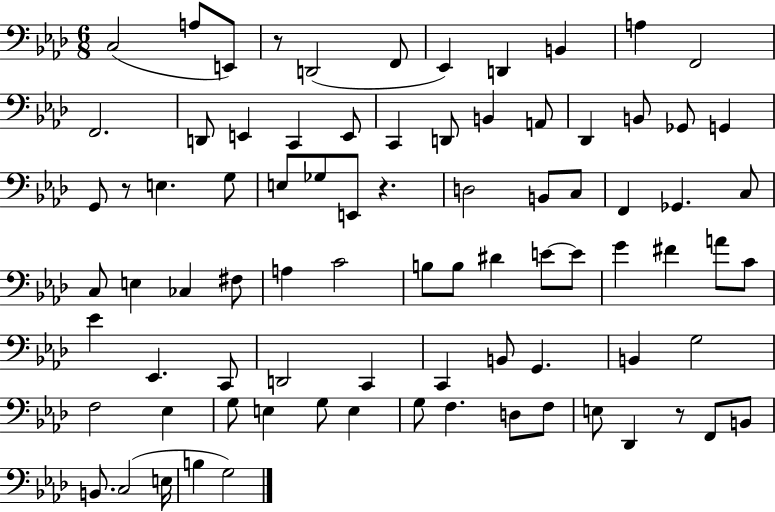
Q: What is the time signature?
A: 6/8